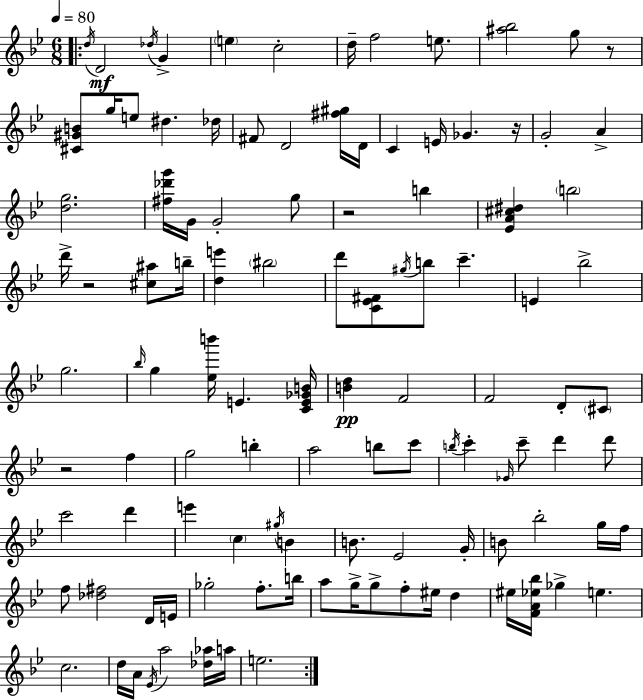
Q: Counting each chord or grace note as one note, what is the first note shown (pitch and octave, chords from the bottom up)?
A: D5